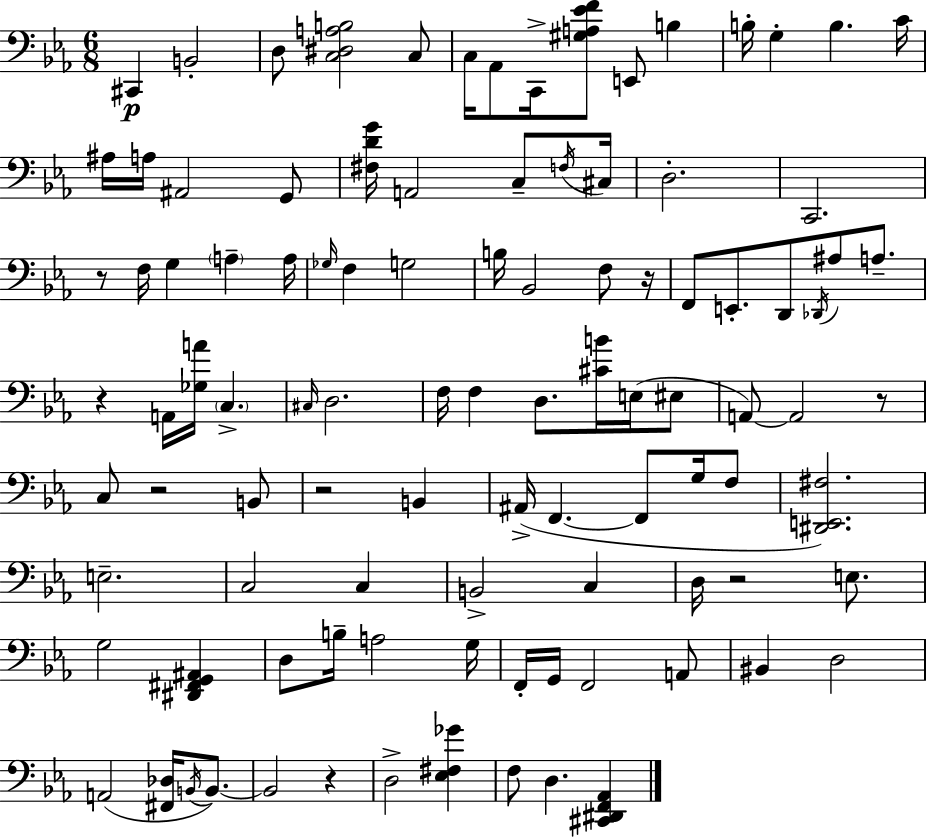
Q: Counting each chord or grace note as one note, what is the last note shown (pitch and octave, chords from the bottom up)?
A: [C#2,D#2,F2,Ab2]